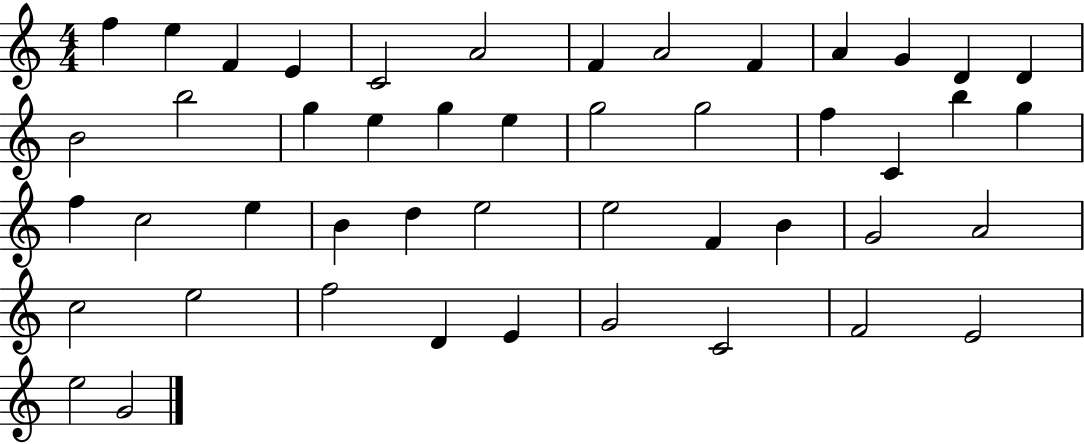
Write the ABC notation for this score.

X:1
T:
M:4/4
L:1/8
K:C
f2 e2 F2 E2 | C4 A4 | F2 A4 F2 | A2 G2 D2 D2 |
B4 b4 | g2 e2 g2 e2 | g4 g4 | f2 C2 b2 g2 |
f2 c4 e2 | B2 d2 e4 | e4 F2 B2 | G4 A4 |
c4 e4 | f4 D2 E2 | G4 C4 | F4 E4 |
e4 G4 |]